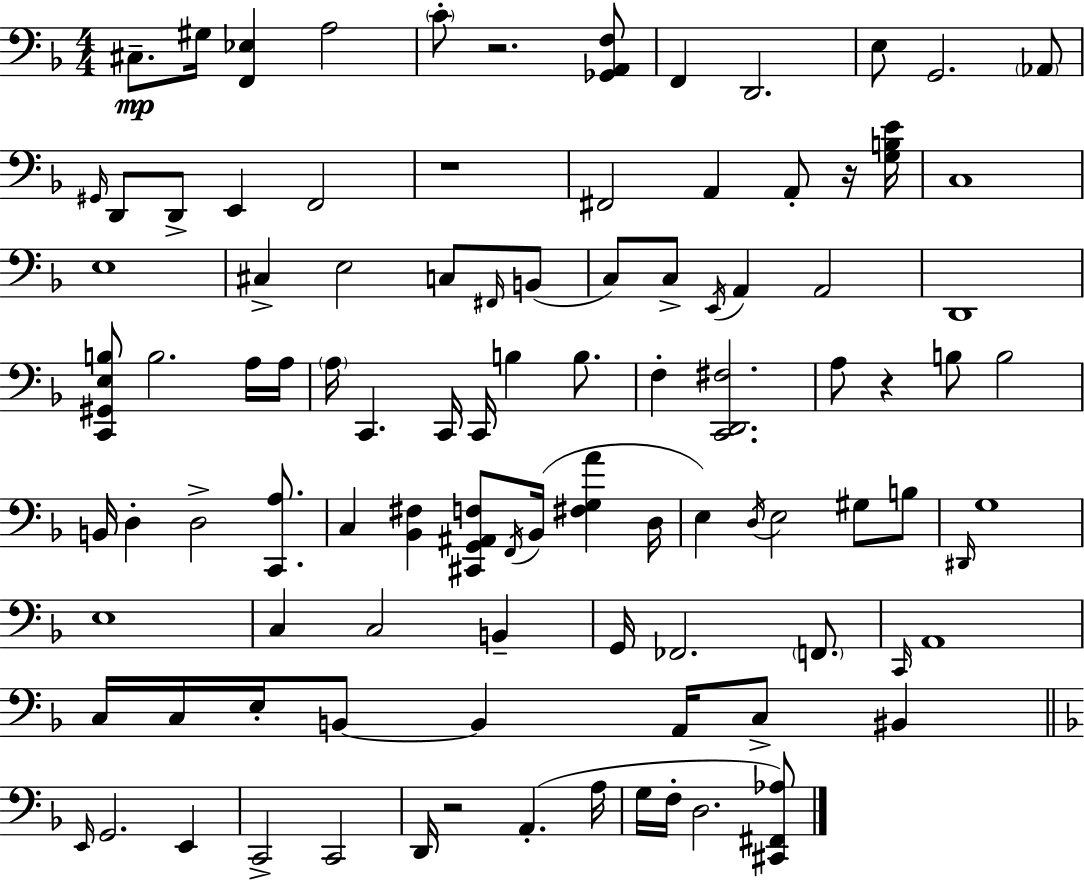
X:1
T:
M:4/4
L:1/8
K:Dm clef=bass
!mp!!tenuto!^C,3/2 ^G,/2 [F,,_E,]2 A,4 | .C z6 [_G,,A,,F,] | F,,2 D,,6 | E, G,,6 _A,, |
{^G,,/2} D,, !accent!D,, E,,2 F,,4 | z8 | ^F,,4 A,,2 .A,, z/2 [G,=B,E]/2 | C,8 |
E,8 | !accent!^C,2 E,4 =C, {^F,,/2} (=B,, | C,) !accent!C, {/E,,/2} A,,2 A,,4 | D,,8 |
[C,,^G,,E,=B,] =B,6 A,/2 A,/2 | A,/2 C,,3 C,,/2 C,,/2 =B,2 =B,3/2 | .F,2 [C,,D,,^F,]6 | A, z2 =B, =B,4 |
=B,,/2 .D,2 !accent!D,4 [C,,A,]3/2 | C,2 [B,,^F,]2 [^C,,G,,^A,,=F,] {/=F,,/2} (B,,/2 [^F,G,=A]2 D,/2 | E,2) {/D,/2} E,4 ^G, =B, | {^D,,/2} G,8 |
E,8 | C,2 C,4 !tenuto!=B,,2 | G,,/2 _F,,6 =F,,3/2 | {C,,/2} A,,8 |
C,/2 C,/2 .E,/2 =B,,- =B,,2 A,,/2 !accent!C, ^B,,2 ||
K:Dm clef=bass
{E,,/2} G,,6 E,,2 | !accent!C,,4 C,,4 | D,,/2 z4 (.A,,3 A,/2 | G,/2 .F,/2 D,6 [^C,,^F,,_A,]) |]